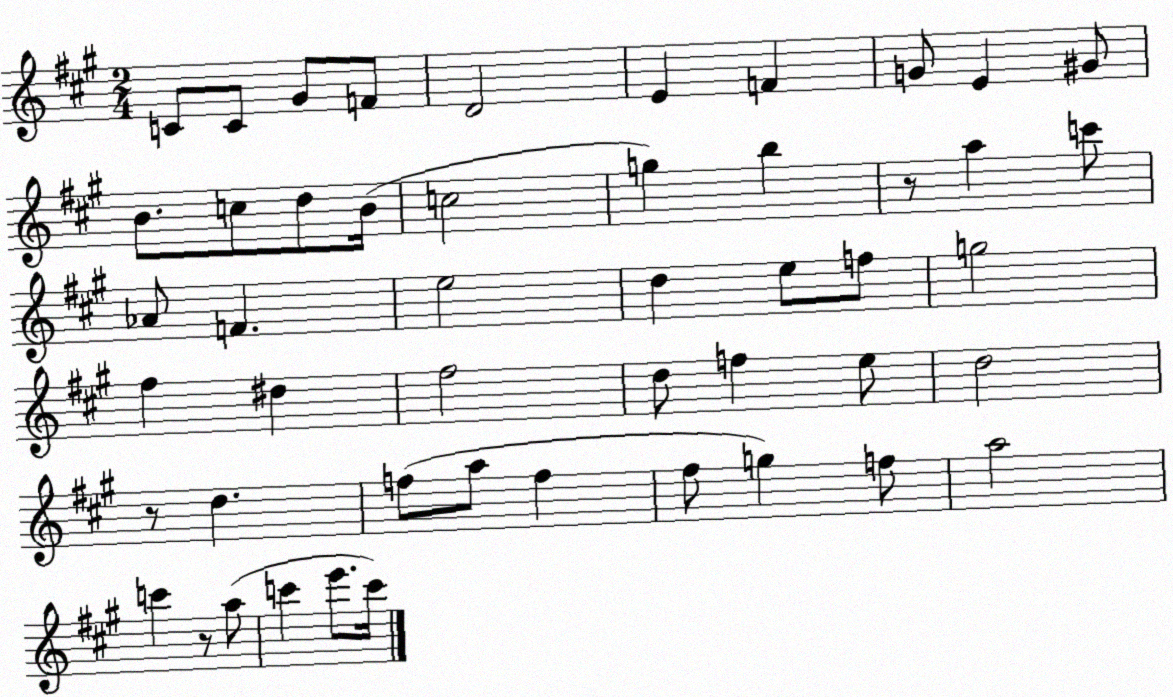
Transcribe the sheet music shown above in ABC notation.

X:1
T:
M:2/4
L:1/8
K:A
=C =C G =F | D4 | E2 =F2 | =G E2 ^G |
B3/2 =c d (B/2 | =c4 | =g2) b2 | z a2 =c' |
_A =F3 | e4 | d2 e =f | =g4 |
f2 ^d2 | f4 | d =f2 e | d4 |
z d3 | (=f a =f2 | f =g2) =f | a4 |
=c'2 z (a | =c'2 e'3/2 =c'/2) |]